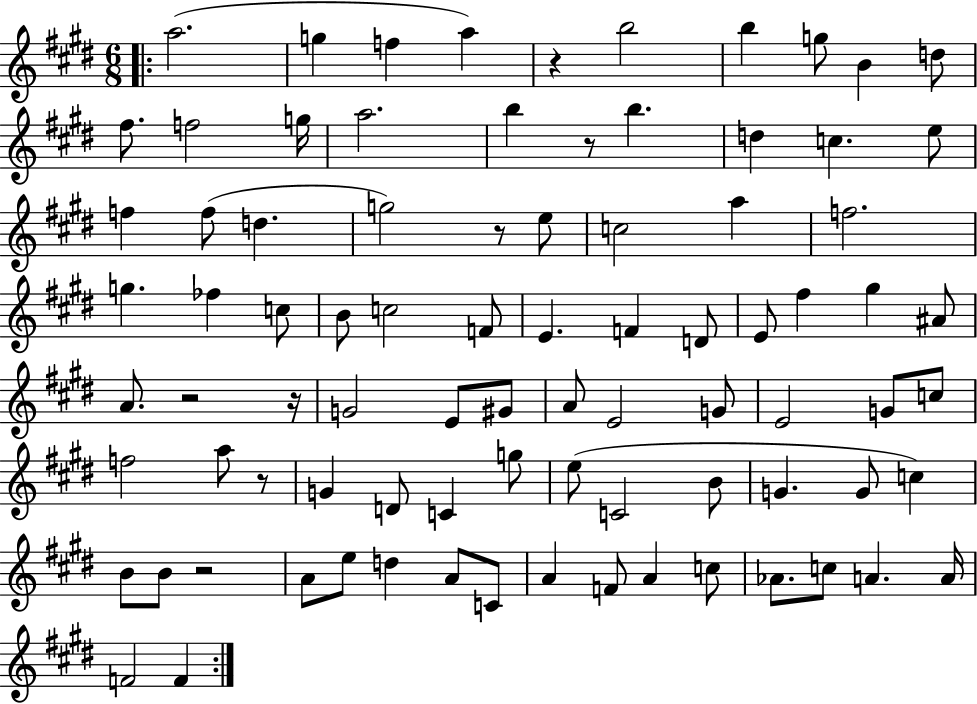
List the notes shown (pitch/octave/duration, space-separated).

A5/h. G5/q F5/q A5/q R/q B5/h B5/q G5/e B4/q D5/e F#5/e. F5/h G5/s A5/h. B5/q R/e B5/q. D5/q C5/q. E5/e F5/q F5/e D5/q. G5/h R/e E5/e C5/h A5/q F5/h. G5/q. Fb5/q C5/e B4/e C5/h F4/e E4/q. F4/q D4/e E4/e F#5/q G#5/q A#4/e A4/e. R/h R/s G4/h E4/e G#4/e A4/e E4/h G4/e E4/h G4/e C5/e F5/h A5/e R/e G4/q D4/e C4/q G5/e E5/e C4/h B4/e G4/q. G4/e C5/q B4/e B4/e R/h A4/e E5/e D5/q A4/e C4/e A4/q F4/e A4/q C5/e Ab4/e. C5/e A4/q. A4/s F4/h F4/q